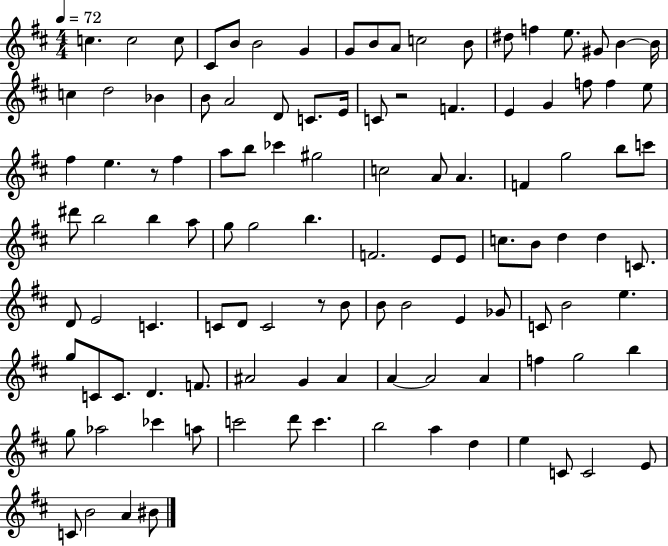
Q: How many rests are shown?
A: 3